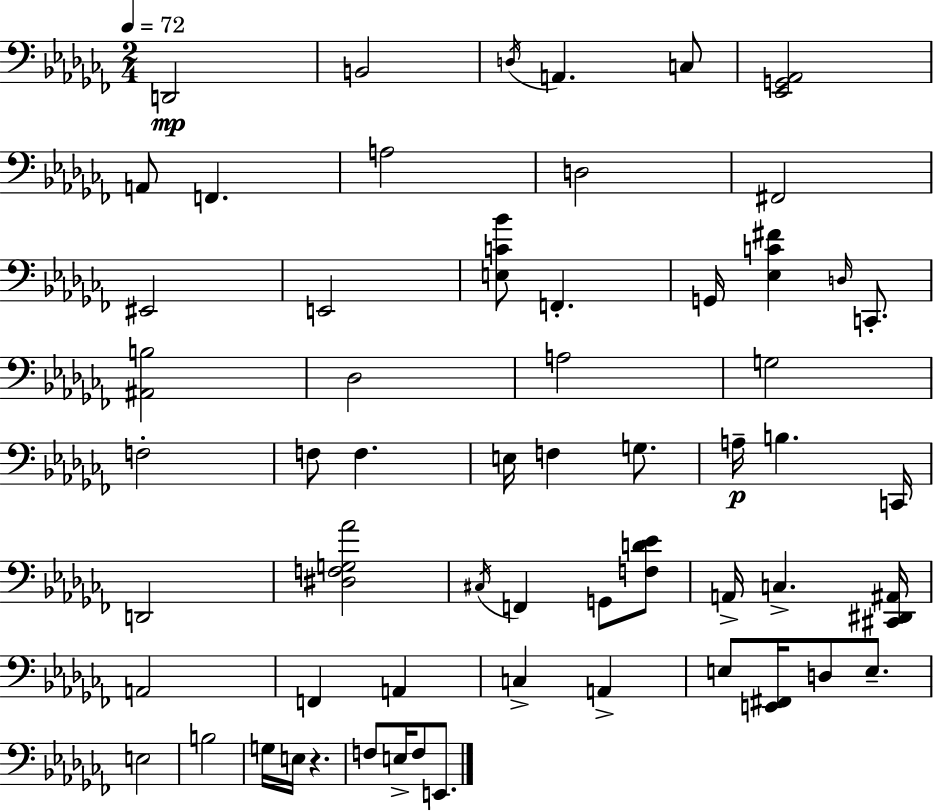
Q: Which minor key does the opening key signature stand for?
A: Ab minor